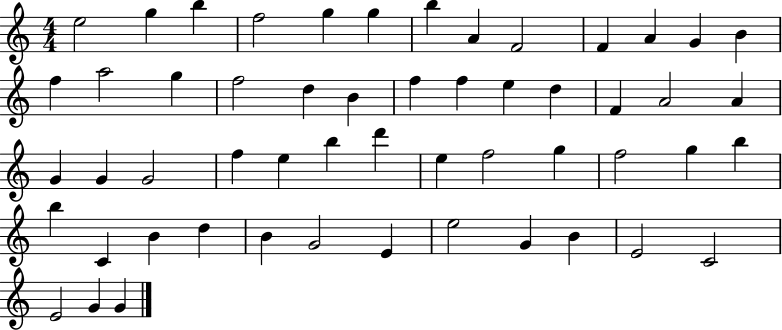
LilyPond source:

{
  \clef treble
  \numericTimeSignature
  \time 4/4
  \key c \major
  e''2 g''4 b''4 | f''2 g''4 g''4 | b''4 a'4 f'2 | f'4 a'4 g'4 b'4 | \break f''4 a''2 g''4 | f''2 d''4 b'4 | f''4 f''4 e''4 d''4 | f'4 a'2 a'4 | \break g'4 g'4 g'2 | f''4 e''4 b''4 d'''4 | e''4 f''2 g''4 | f''2 g''4 b''4 | \break b''4 c'4 b'4 d''4 | b'4 g'2 e'4 | e''2 g'4 b'4 | e'2 c'2 | \break e'2 g'4 g'4 | \bar "|."
}